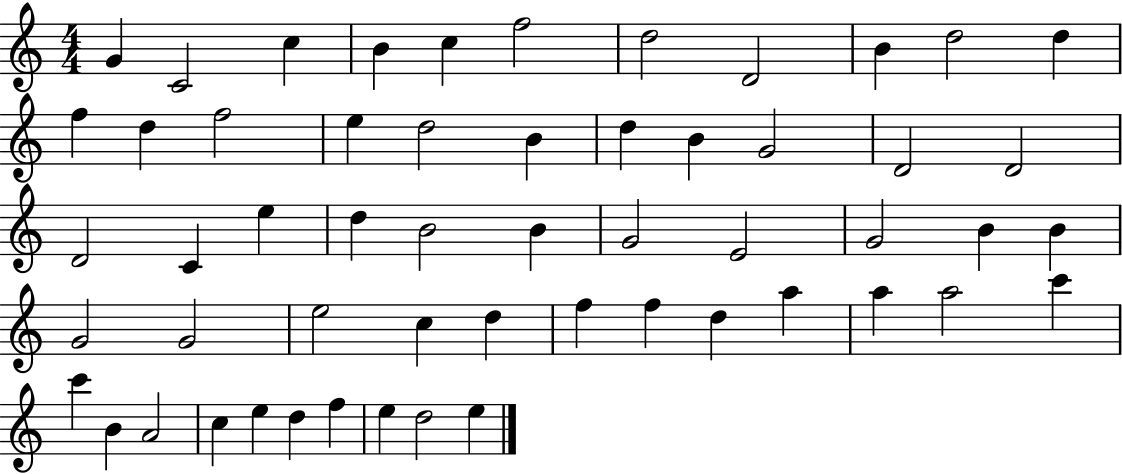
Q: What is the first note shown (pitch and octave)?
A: G4